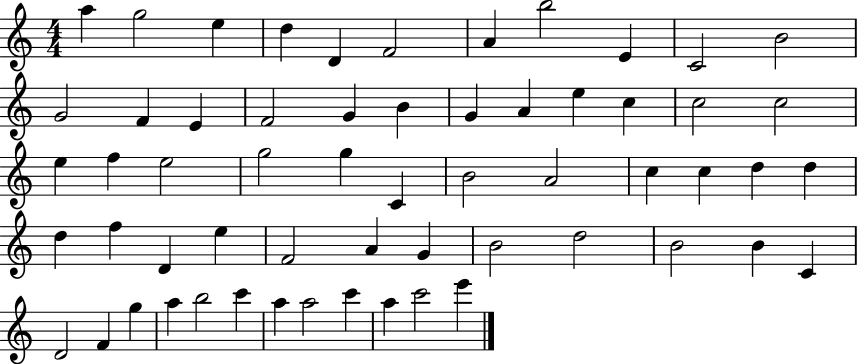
{
  \clef treble
  \numericTimeSignature
  \time 4/4
  \key c \major
  a''4 g''2 e''4 | d''4 d'4 f'2 | a'4 b''2 e'4 | c'2 b'2 | \break g'2 f'4 e'4 | f'2 g'4 b'4 | g'4 a'4 e''4 c''4 | c''2 c''2 | \break e''4 f''4 e''2 | g''2 g''4 c'4 | b'2 a'2 | c''4 c''4 d''4 d''4 | \break d''4 f''4 d'4 e''4 | f'2 a'4 g'4 | b'2 d''2 | b'2 b'4 c'4 | \break d'2 f'4 g''4 | a''4 b''2 c'''4 | a''4 a''2 c'''4 | a''4 c'''2 e'''4 | \break \bar "|."
}